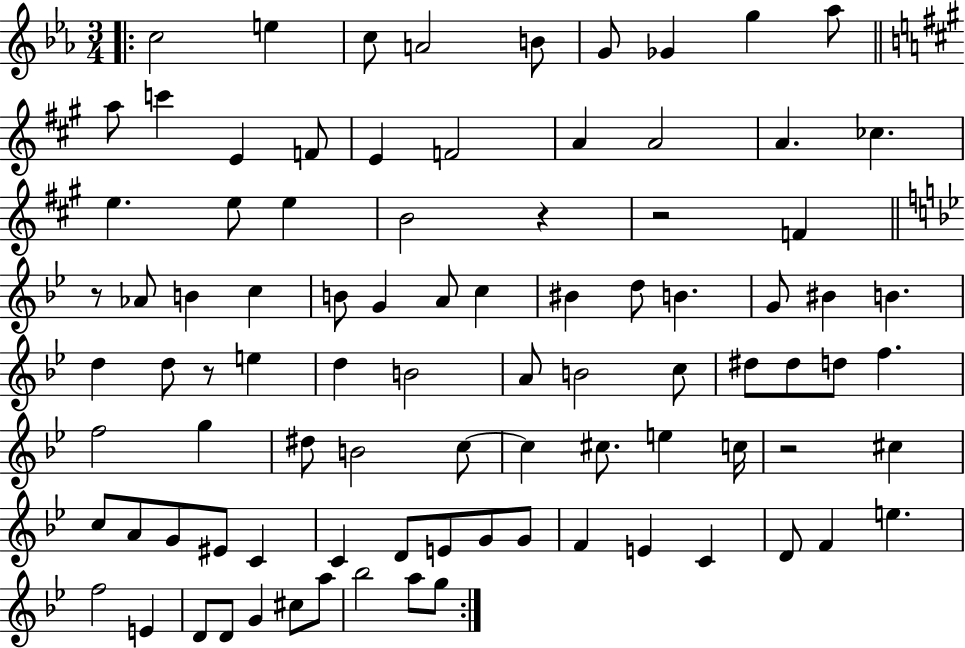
{
  \clef treble
  \numericTimeSignature
  \time 3/4
  \key ees \major
  \repeat volta 2 { \bar ".|:" c''2 e''4 | c''8 a'2 b'8 | g'8 ges'4 g''4 aes''8 | \bar "||" \break \key a \major a''8 c'''4 e'4 f'8 | e'4 f'2 | a'4 a'2 | a'4. ces''4. | \break e''4. e''8 e''4 | b'2 r4 | r2 f'4 | \bar "||" \break \key bes \major r8 aes'8 b'4 c''4 | b'8 g'4 a'8 c''4 | bis'4 d''8 b'4. | g'8 bis'4 b'4. | \break d''4 d''8 r8 e''4 | d''4 b'2 | a'8 b'2 c''8 | dis''8 dis''8 d''8 f''4. | \break f''2 g''4 | dis''8 b'2 c''8~ | c''4 cis''8. e''4 c''16 | r2 cis''4 | \break c''8 a'8 g'8 eis'8 c'4 | c'4 d'8 e'8 g'8 g'8 | f'4 e'4 c'4 | d'8 f'4 e''4. | \break f''2 e'4 | d'8 d'8 g'4 cis''8 a''8 | bes''2 a''8 g''8 | }
}